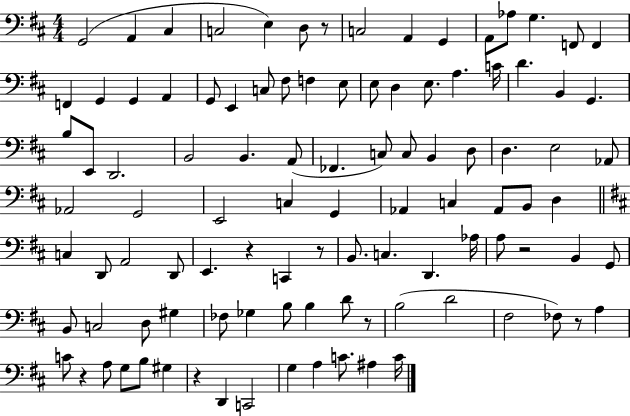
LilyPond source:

{
  \clef bass
  \numericTimeSignature
  \time 4/4
  \key d \major
  g,2( a,4 cis4 | c2 e4) d8 r8 | c2 a,4 g,4 | a,8 aes8 g4. f,8 f,4 | \break f,4 g,4 g,4 a,4 | g,8 e,4 c8 fis8 f4 e8 | e8 d4 e8. a4. c'16 | d'4. b,4 g,4. | \break b8 e,8 d,2. | b,2 b,4. a,8( | fes,4. c8) c8 b,4 d8 | d4. e2 aes,8 | \break aes,2 g,2 | e,2 c4 g,4 | aes,4 c4 aes,8 b,8 d4 | \bar "||" \break \key d \major c4 d,8 a,2 d,8 | e,4. r4 c,4 r8 | b,8. c4. d,4. aes16 | a8 r2 b,4 g,8 | \break b,8 c2 d8 gis4 | fes8 ges4 b8 b4 d'8 r8 | b2( d'2 | fis2 fes8) r8 a4 | \break c'8 r4 a8 g8 b8 gis4 | r4 d,4 c,2 | g4 a4 c'8. ais4 c'16 | \bar "|."
}